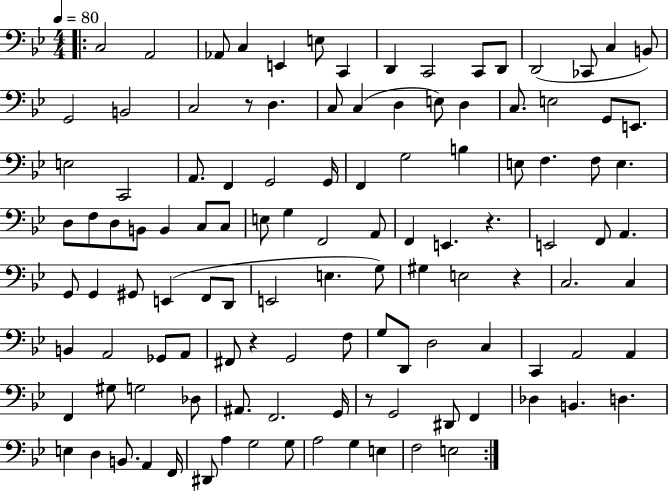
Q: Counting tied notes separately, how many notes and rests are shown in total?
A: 116